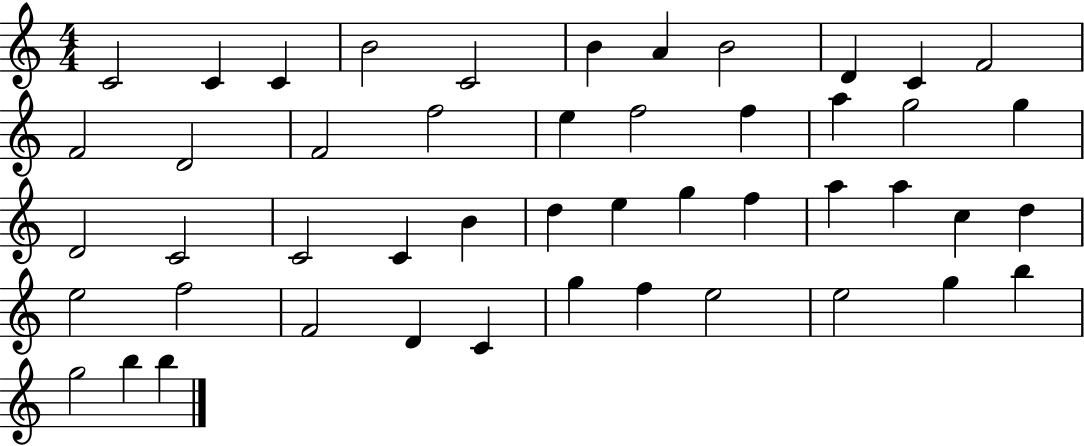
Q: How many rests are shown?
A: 0